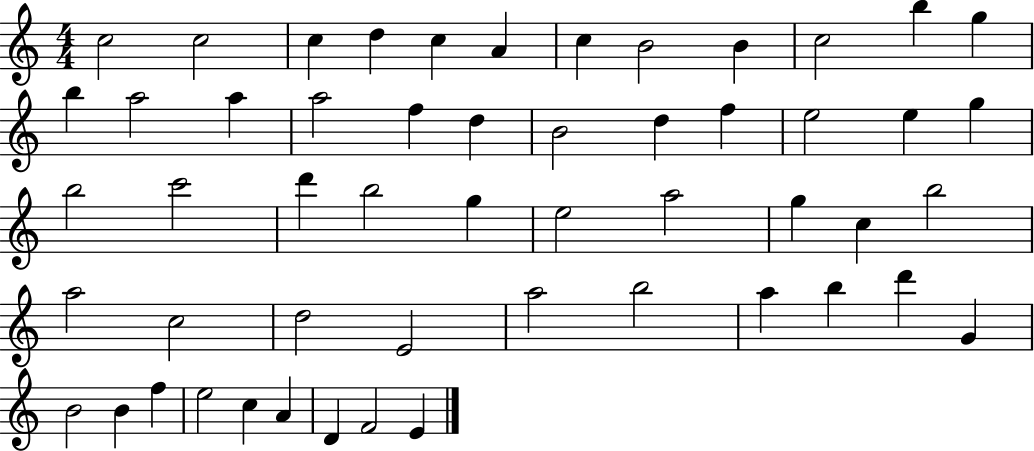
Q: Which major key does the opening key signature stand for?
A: C major